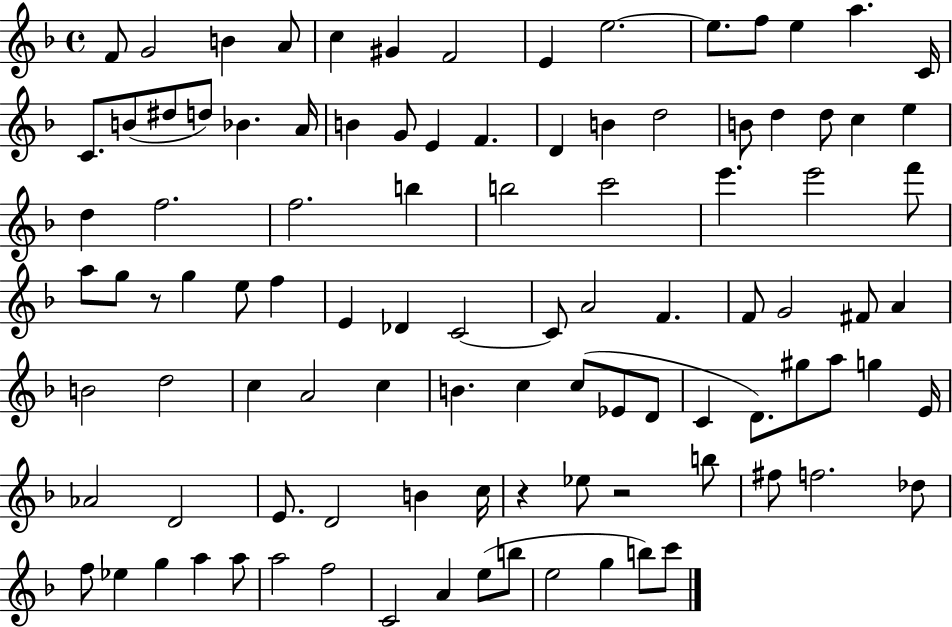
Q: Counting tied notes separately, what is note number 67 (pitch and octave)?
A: C4